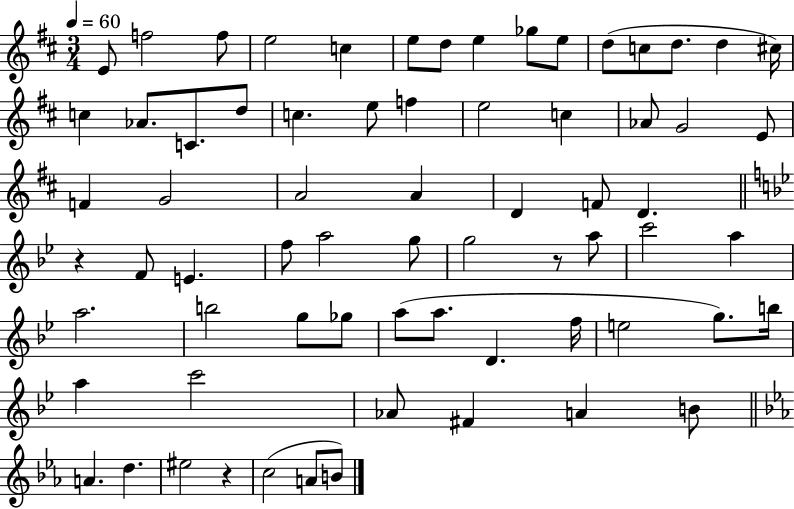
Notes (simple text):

E4/e F5/h F5/e E5/h C5/q E5/e D5/e E5/q Gb5/e E5/e D5/e C5/e D5/e. D5/q C#5/s C5/q Ab4/e. C4/e. D5/e C5/q. E5/e F5/q E5/h C5/q Ab4/e G4/h E4/e F4/q G4/h A4/h A4/q D4/q F4/e D4/q. R/q F4/e E4/q. F5/e A5/h G5/e G5/h R/e A5/e C6/h A5/q A5/h. B5/h G5/e Gb5/e A5/e A5/e. D4/q. F5/s E5/h G5/e. B5/s A5/q C6/h Ab4/e F#4/q A4/q B4/e A4/q. D5/q. E#5/h R/q C5/h A4/e B4/e